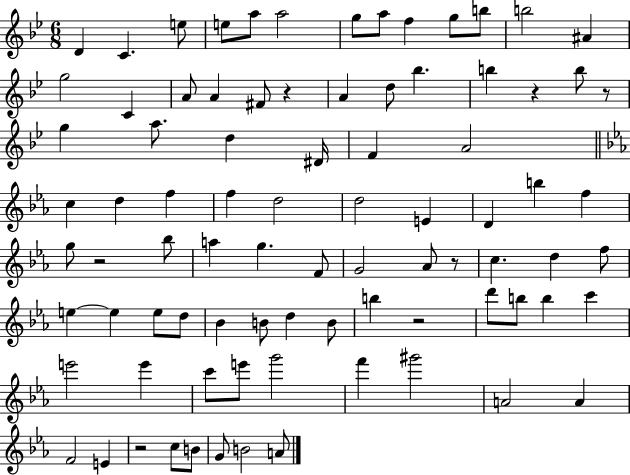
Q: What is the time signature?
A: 6/8